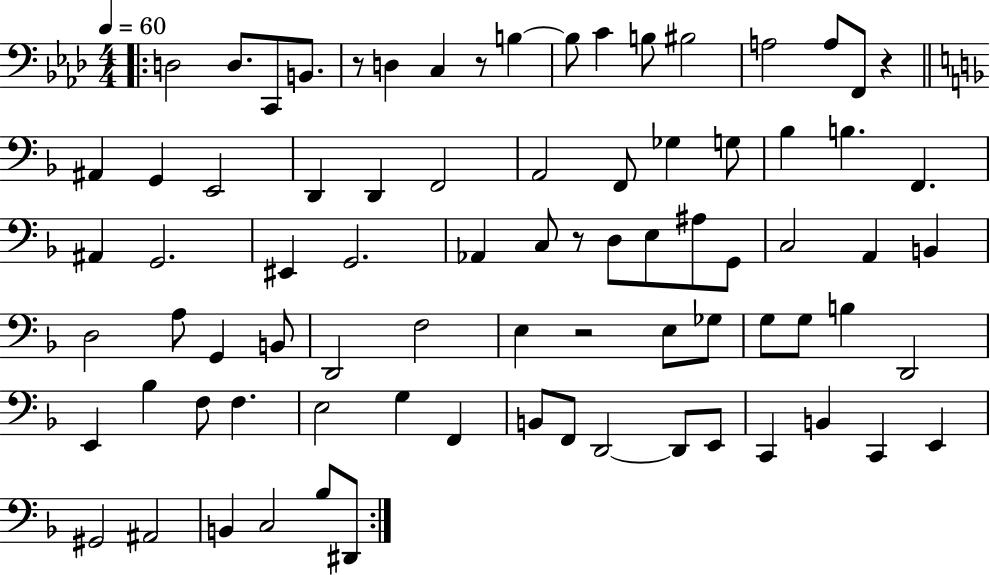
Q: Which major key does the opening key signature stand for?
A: Ab major